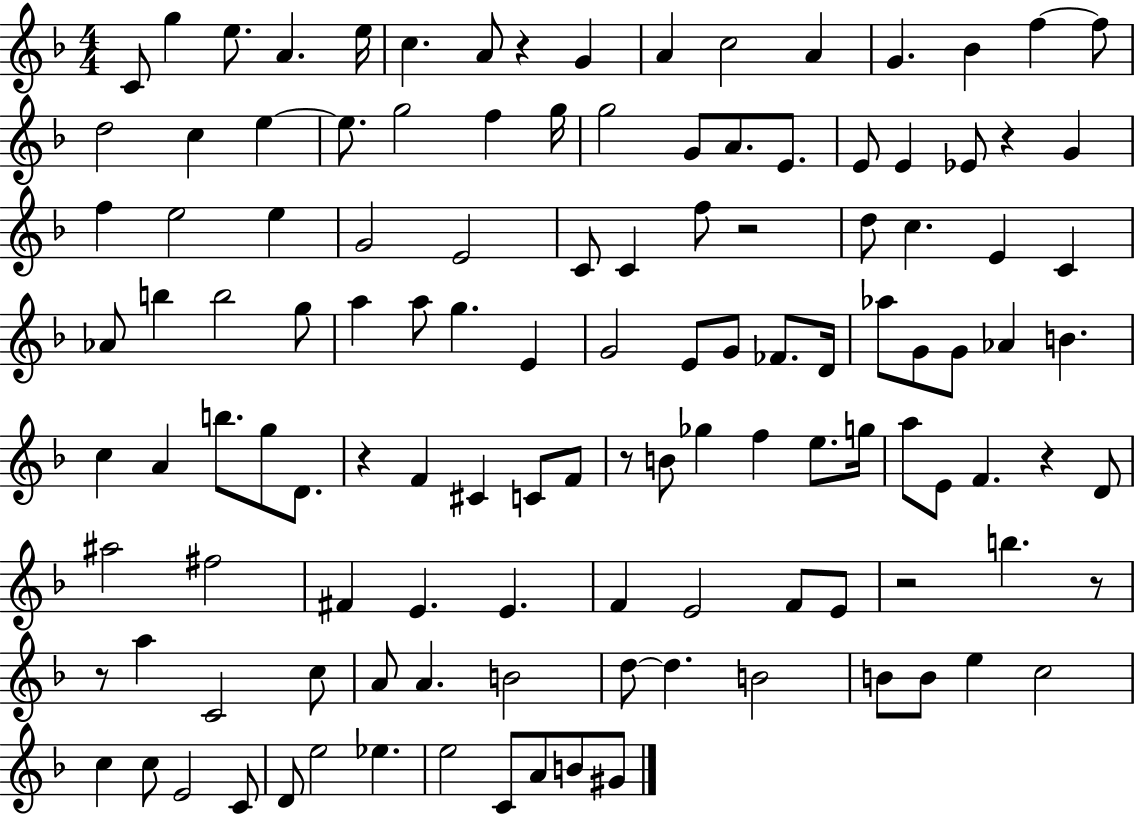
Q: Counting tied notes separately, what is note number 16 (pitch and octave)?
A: D5